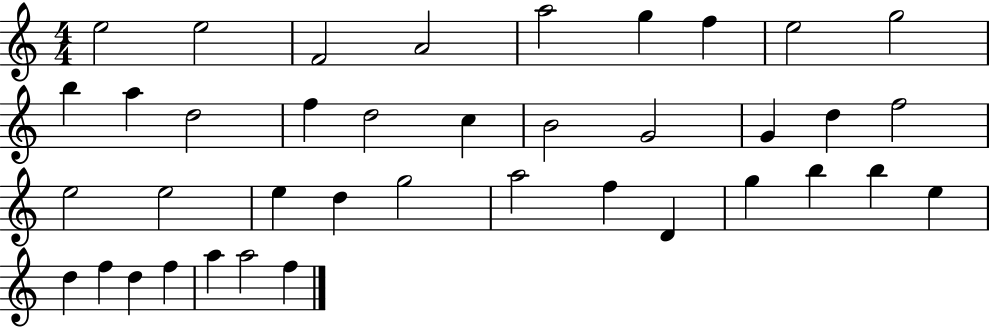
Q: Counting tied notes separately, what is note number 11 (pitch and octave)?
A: A5